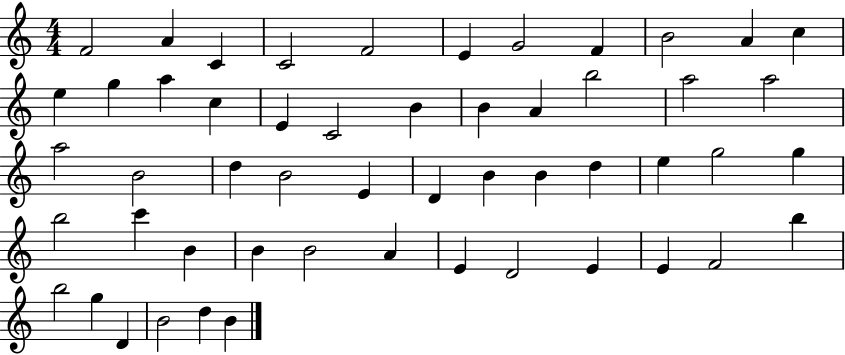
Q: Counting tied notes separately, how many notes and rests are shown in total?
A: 53